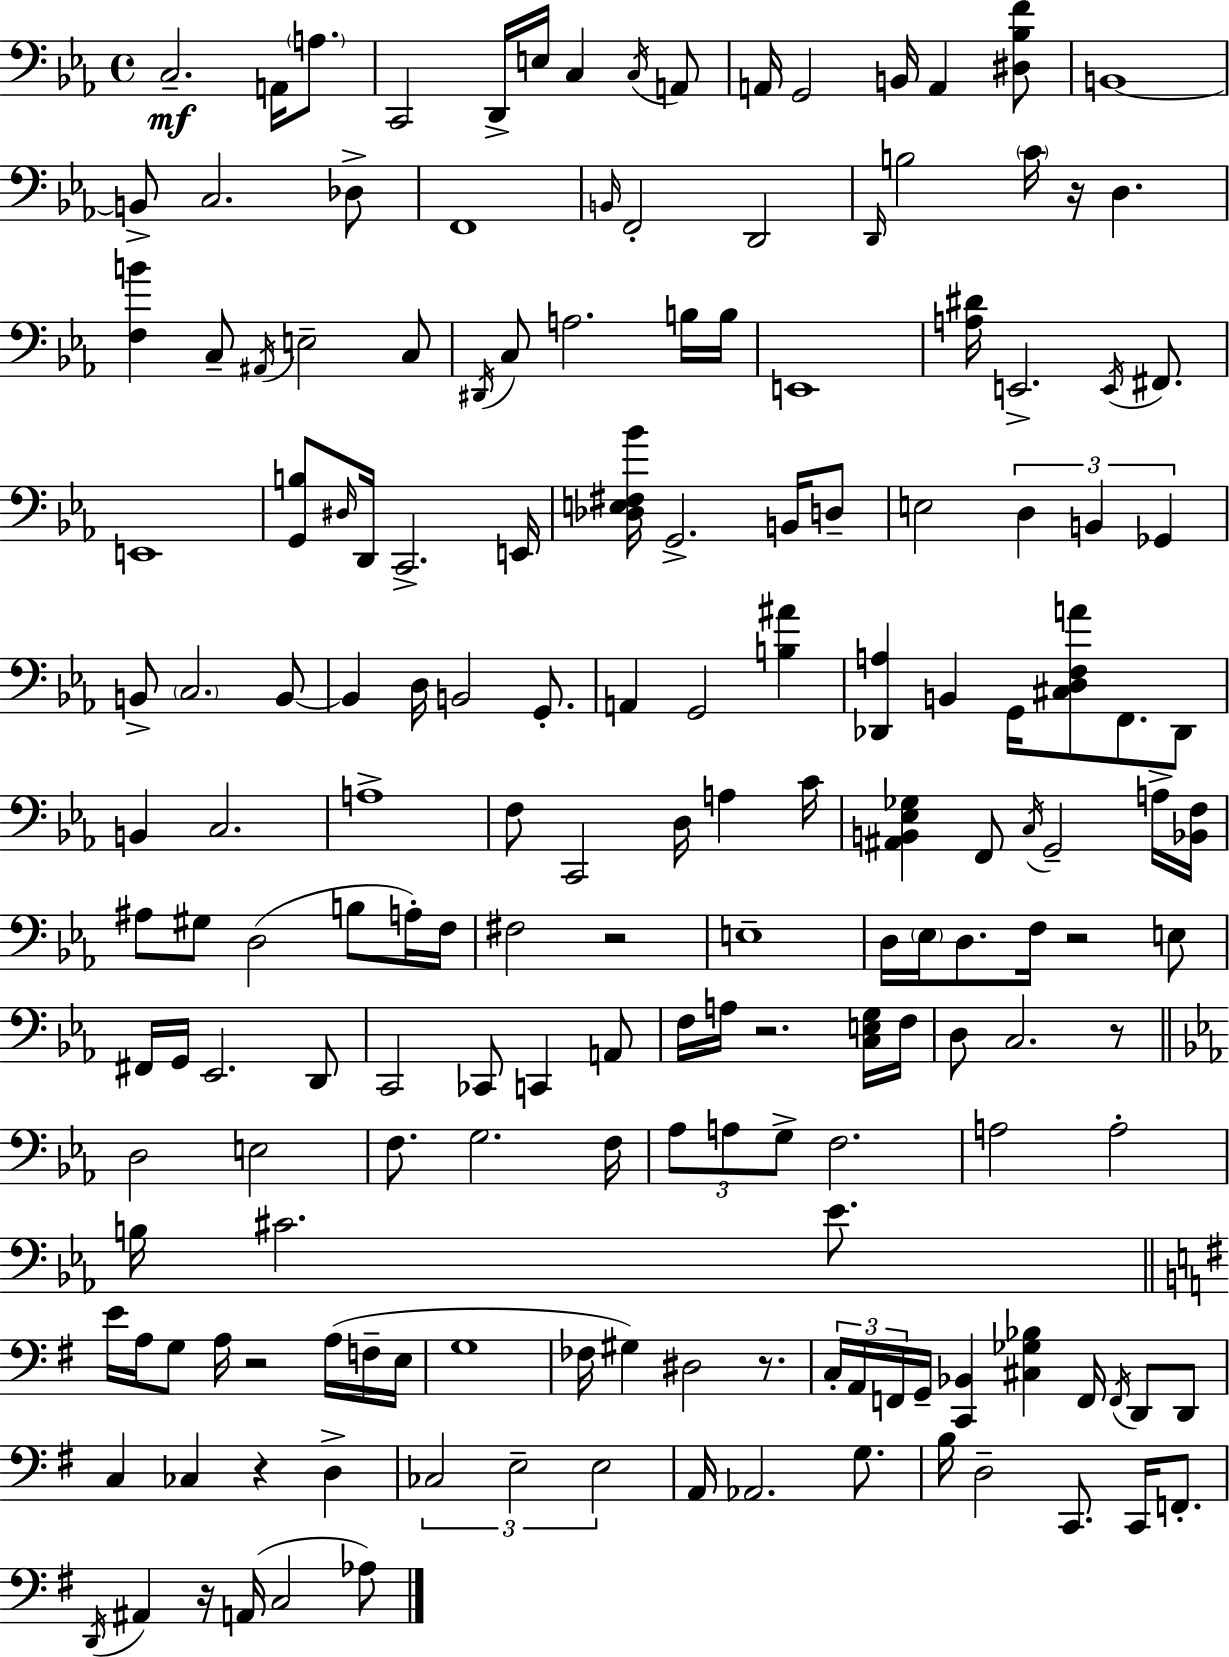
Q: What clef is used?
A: bass